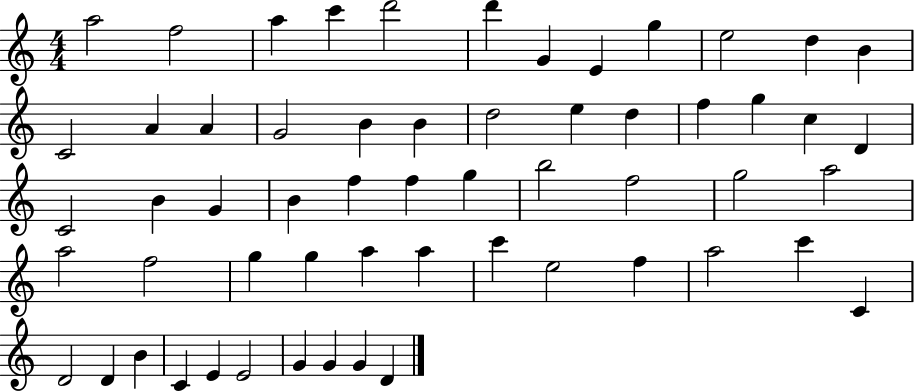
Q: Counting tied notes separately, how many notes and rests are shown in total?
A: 58